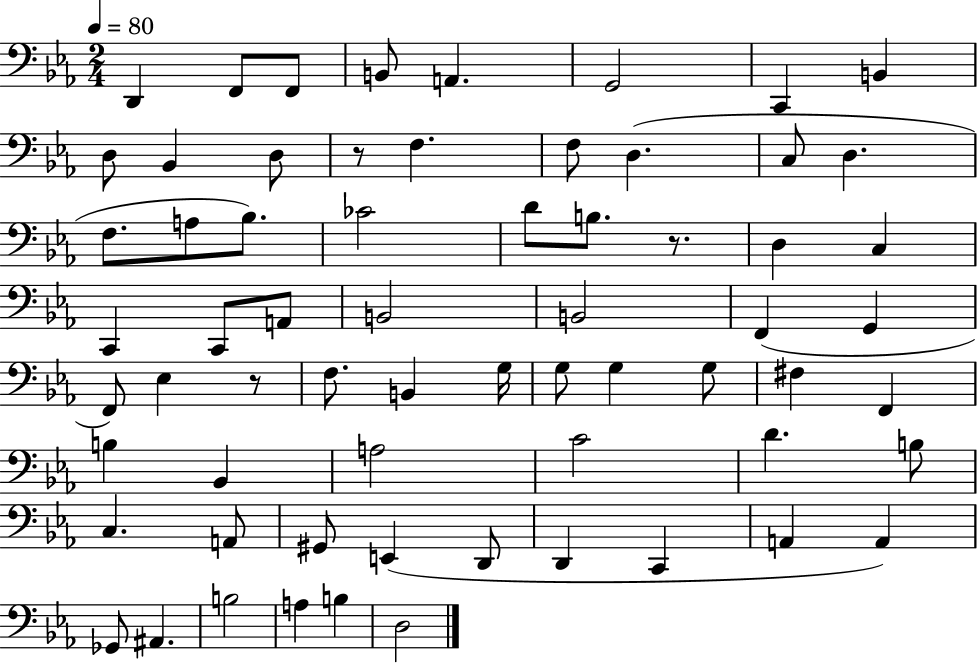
{
  \clef bass
  \numericTimeSignature
  \time 2/4
  \key ees \major
  \tempo 4 = 80
  d,4 f,8 f,8 | b,8 a,4. | g,2 | c,4 b,4 | \break d8 bes,4 d8 | r8 f4. | f8 d4.( | c8 d4. | \break f8. a8 bes8.) | ces'2 | d'8 b8. r8. | d4 c4 | \break c,4 c,8 a,8 | b,2 | b,2 | f,4( g,4 | \break f,8) ees4 r8 | f8. b,4 g16 | g8 g4 g8 | fis4 f,4 | \break b4 bes,4 | a2 | c'2 | d'4. b8 | \break c4. a,8 | gis,8 e,4( d,8 | d,4 c,4 | a,4 a,4) | \break ges,8 ais,4. | b2 | a4 b4 | d2 | \break \bar "|."
}